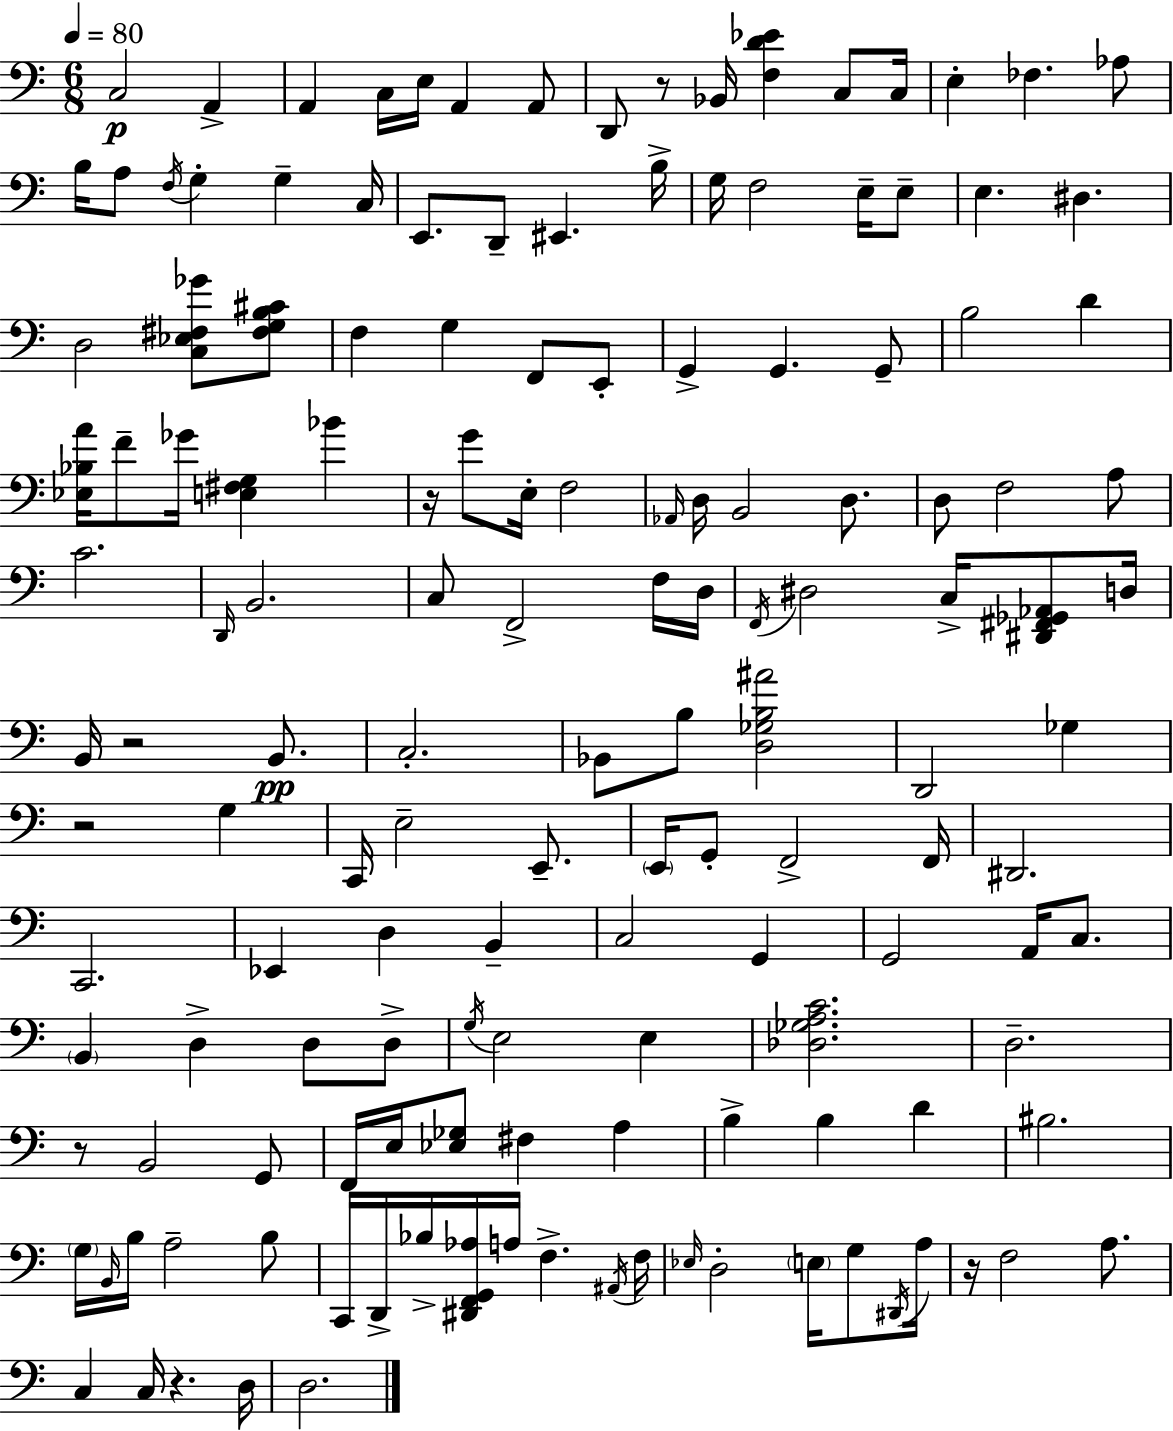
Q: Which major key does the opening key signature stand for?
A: C major